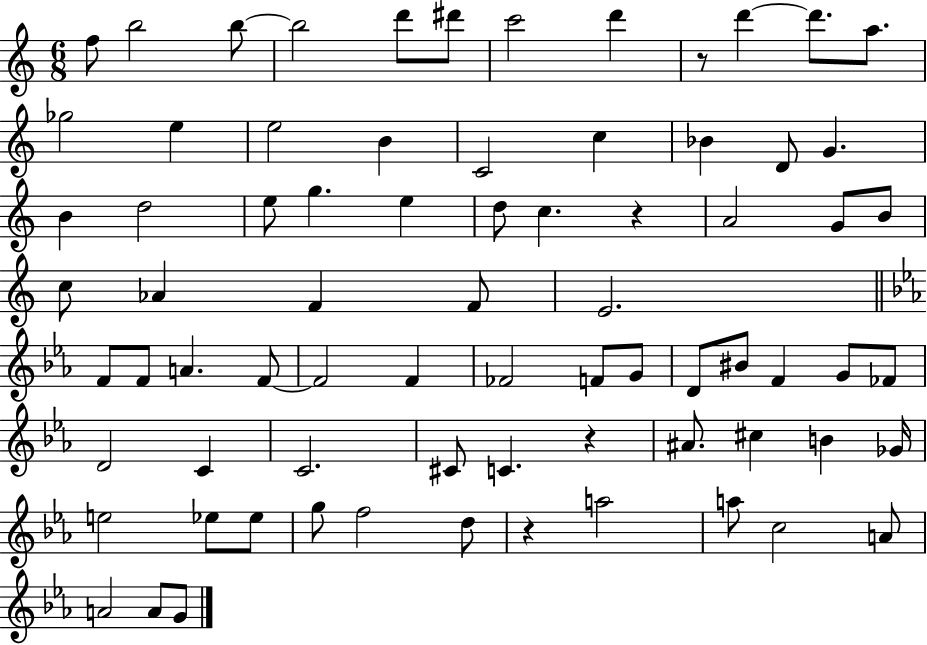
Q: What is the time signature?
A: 6/8